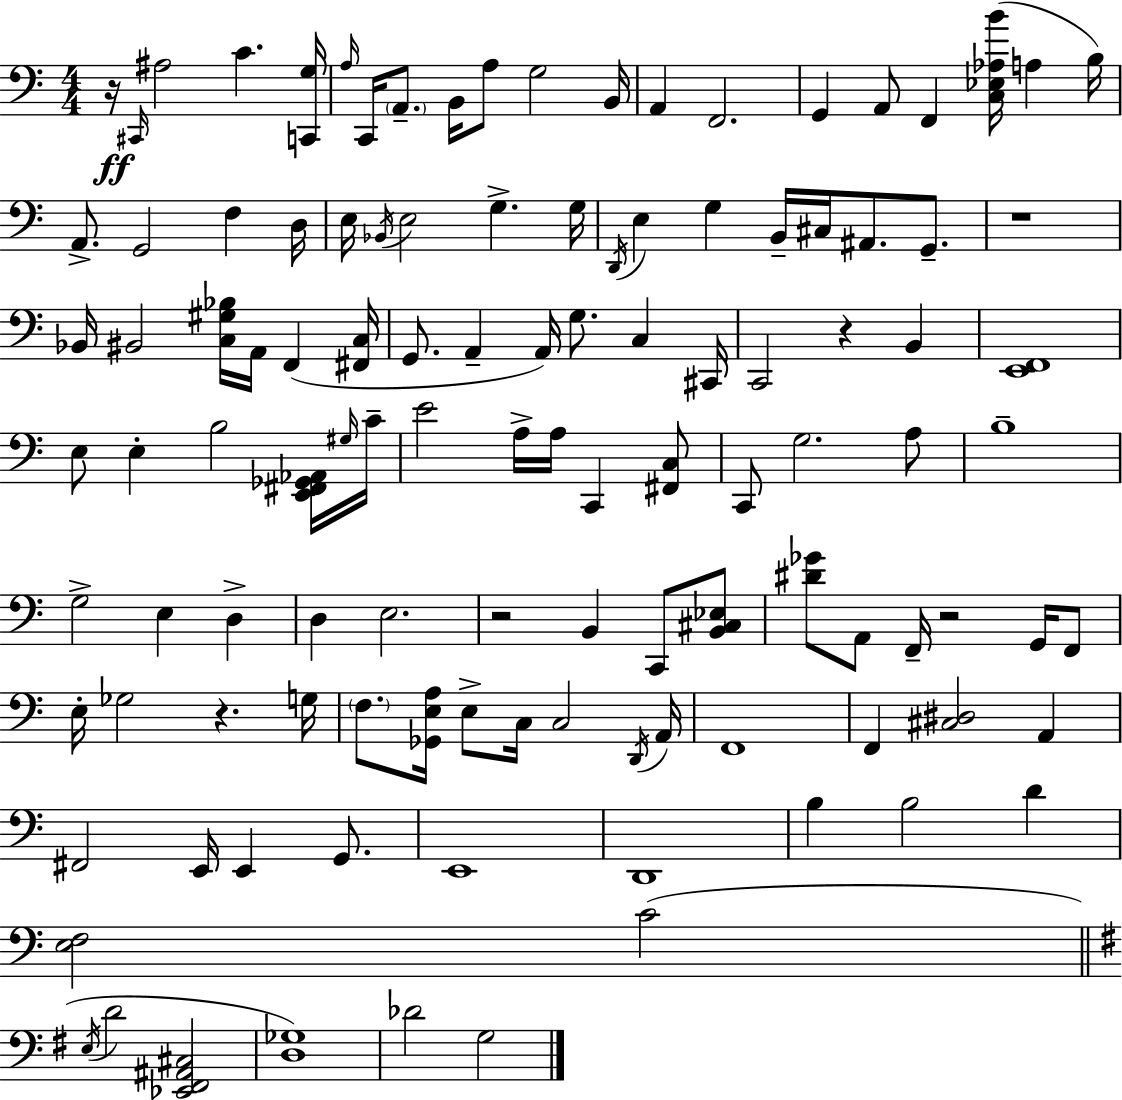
{
  \clef bass
  \numericTimeSignature
  \time 4/4
  \key a \minor
  r16\ff \grace { cis,16 } ais2 c'4. <c, g>16 | \grace { a16 } c,16 \parenthesize a,8.-- b,16 a8 g2 b,16 | a,4 f,2. | g,4 a,8 f,4 <c ees aes b'>16( a4 b16) | \break a,8.-> g,2 f4 d16 | e16 \acciaccatura { bes,16 } e2 g4.-> g16 | \acciaccatura { d,16 } e4 g4 b,16-- cis16 ais,8. g,8.-- | r1 | \break bes,16 bis,2 <c gis bes>16 a,16 f,4( <fis, c>16 | g,8. a,4-- a,16) g8. c4 cis,16 | c,2 r4 b,4 | <e, f,>1 | \break e8 e4-. b2 <e, fis, ges, aes,>16 \grace { gis16 } c'16-- | e'2 a16-> a16 c,4 <fis, c>8 | c,8 g2. a8 | b1-- | \break g2-> e4 d4-> | d4 e2. | r2 b,4 c,8 <b, cis ees>8 | <dis' ges'>8 a,8 f,16-- r2 g,16 f,8 | \break e16-. ges2 r4. g16 | \parenthesize f8. <ges, e a>16 e8-> c16 c2 \acciaccatura { d,16 } a,16 | f,1 | f,4 <cis dis>2 a,4 | \break fis,2 e,16 e,4 g,8. | e,1 | d,1 | b4 b2 d'4 | \break <e f>2 c'2( | \bar "||" \break \key e \minor \acciaccatura { e16 } d'2 <ees, fis, ais, cis>2 | <d ges>1) | des'2 g2 | \bar "|."
}